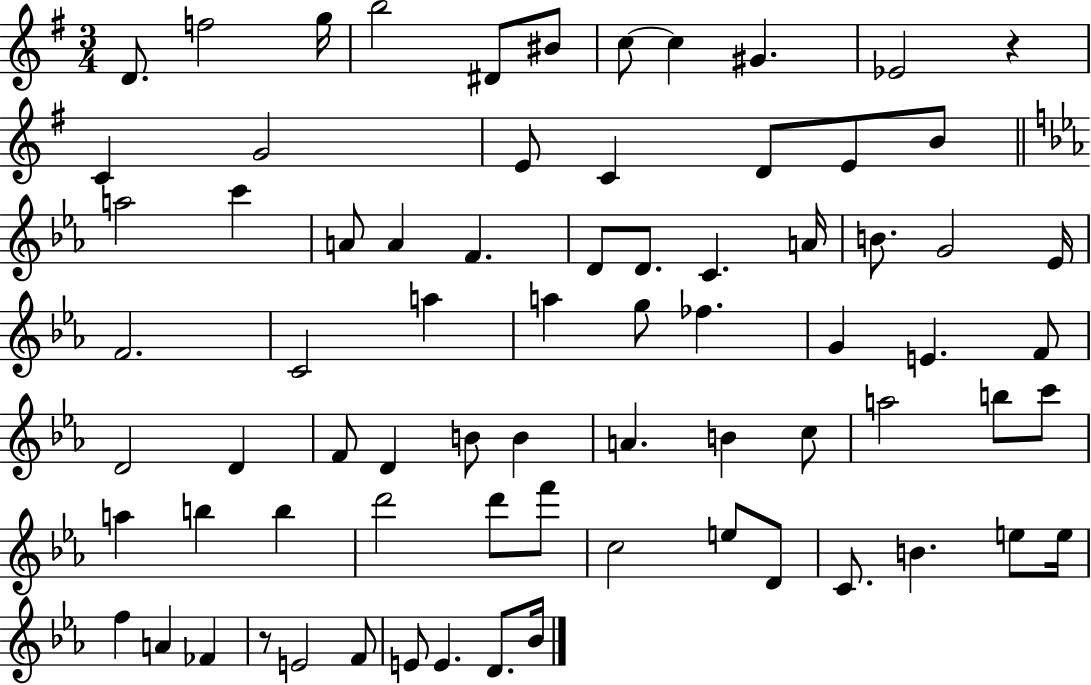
X:1
T:
M:3/4
L:1/8
K:G
D3/2 =f4 g/2 | b4 ^D ^B | c- c2 ^G3 | _E4 z2 |
C2 G4 | E C2 D E B ||
K:Cm
=a4 c'2 | =A =A2 F3 | D D3/2 C3 =A/2 | =B3/2 G4 E/2 |
F6 | C4 =a2 | =a2 g _f3 | G2 =E3 F |
D4 D2 | F D2 =B =B2 | =A3 =B2 c | =a4 =b c' |
=a2 =b2 =b2 | d'4 d' f' | c4 =e D | C3/2 =B3 =e =e/2 |
f2 =A2 _F2 | z =E4 F | =E =E3 D3/2 B/2 |]